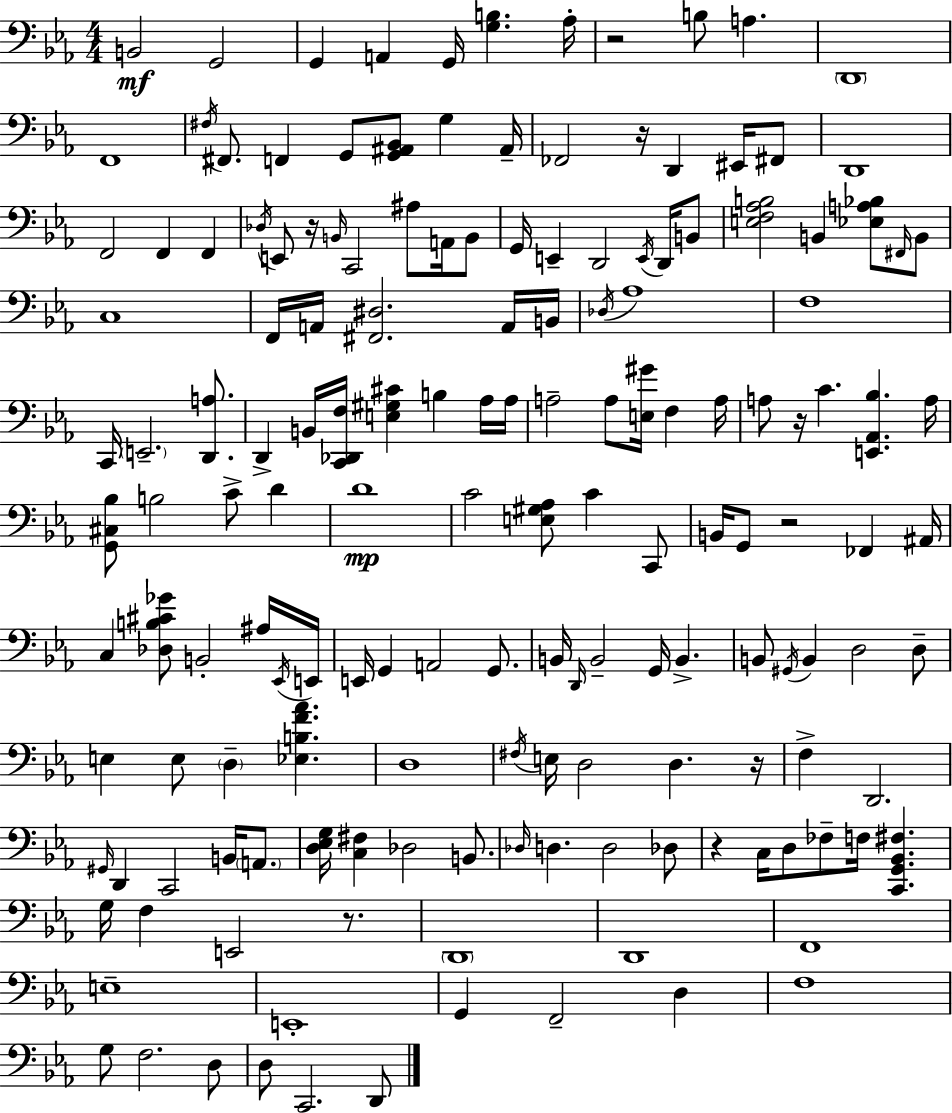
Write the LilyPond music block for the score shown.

{
  \clef bass
  \numericTimeSignature
  \time 4/4
  \key ees \major
  b,2\mf g,2 | g,4 a,4 g,16 <g b>4. aes16-. | r2 b8 a4. | \parenthesize d,1 | \break f,1 | \acciaccatura { fis16 } fis,8. f,4 g,8 <g, ais, bes,>8 g4 ais,16-- | fes,2 r16 d,4 eis,16 fis,8 | d,1 | \break f,2 f,4 f,4 | \acciaccatura { des16 } e,8 r16 \grace { b,16 } c,2 ais8 a,16 b,8 | g,16 e,4-- d,2 \acciaccatura { e,16 } d,16 b,8 | <e f aes b>2 b,4 <ees a bes>8 \grace { fis,16 } b,8 | \break c1 | f,16 a,16 <fis, dis>2. a,16 b,16 | \acciaccatura { des16 } aes1 | f1 | \break c,16 \parenthesize e,2.-- <d, a>8. | d,4-> b,16 <c, des, f>16 <e gis cis'>4 b4 aes16 aes16 | a2-- a8 <e gis'>16 f4 a16 | a8 r16 c'4. <e, aes, bes>4. a16 | \break <g, cis bes>8 b2 c'8-> d'4 | d'1\mp | c'2 <e gis aes>8 c'4 c,8 | b,16 g,8 r2 fes,4 ais,16 | \break c4 <des b cis' ges'>8 b,2-. ais16 \acciaccatura { ees,16 } e,16 | e,16 g,4 a,2 g,8. | b,16 \grace { d,16 } b,2-- g,16 b,4.-> | b,8 \acciaccatura { gis,16 } b,4 d2 d8-- | \break e4 e8 \parenthesize d4-- <ees b f' aes'>4. | d1 | \acciaccatura { fis16 } e16 d2 d4. r16 | f4-> d,2. | \break \grace { gis,16 } d,4 c,2 b,16 \parenthesize a,8. | <d ees g>16 <c fis>4 des2 b,8. | \grace { des16 } d4. d2 des8 | r4 c16 d8 fes8-- f16 <c, g, bes, fis>4. | \break g16 f4 e,2 r8. | \parenthesize d,1 | d,1 | f,1 | \break e1-- | e,1-. | g,4 f,2-- d4 | f1 | \break g8 f2. d8 | d8 c,2. d,8 | \bar "|."
}